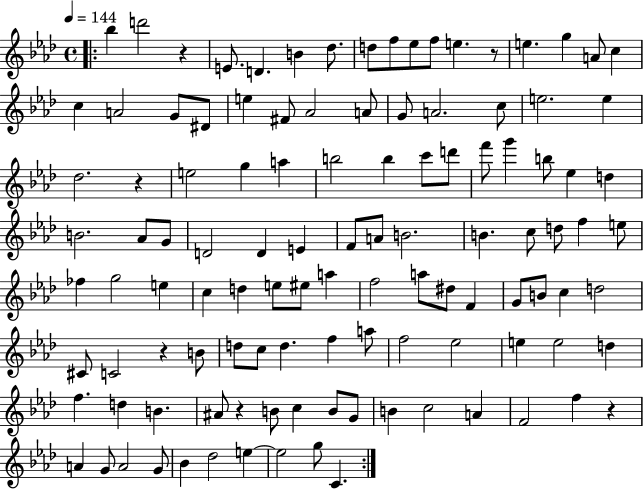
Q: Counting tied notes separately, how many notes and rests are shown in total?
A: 113